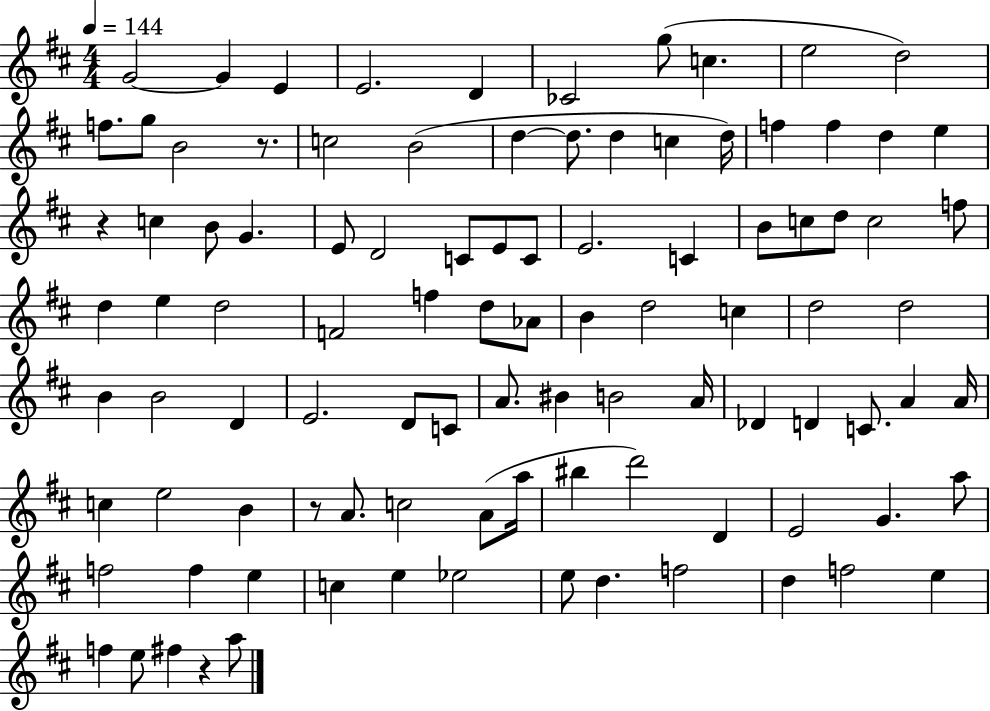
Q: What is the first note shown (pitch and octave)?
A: G4